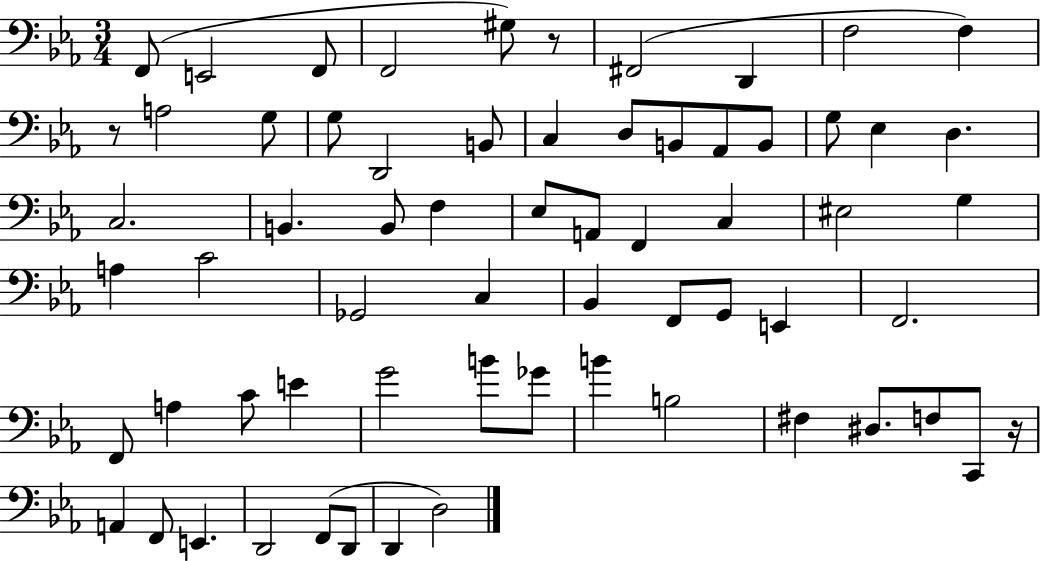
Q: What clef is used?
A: bass